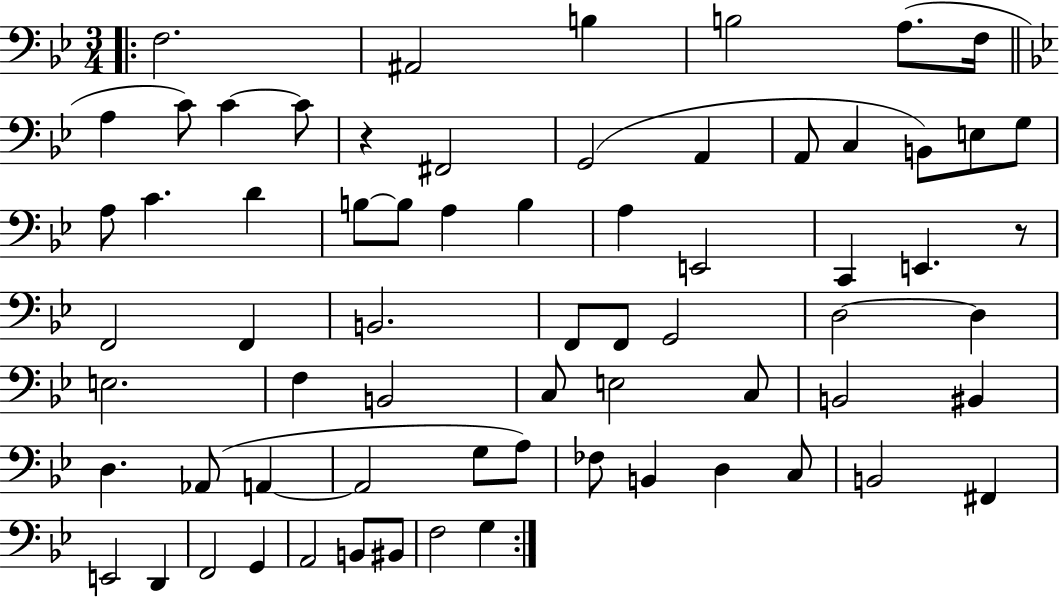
F3/h. A#2/h B3/q B3/h A3/e. F3/s A3/q C4/e C4/q C4/e R/q F#2/h G2/h A2/q A2/e C3/q B2/e E3/e G3/e A3/e C4/q. D4/q B3/e B3/e A3/q B3/q A3/q E2/h C2/q E2/q. R/e F2/h F2/q B2/h. F2/e F2/e G2/h D3/h D3/q E3/h. F3/q B2/h C3/e E3/h C3/e B2/h B#2/q D3/q. Ab2/e A2/q A2/h G3/e A3/e Fb3/e B2/q D3/q C3/e B2/h F#2/q E2/h D2/q F2/h G2/q A2/h B2/e B#2/e F3/h G3/q